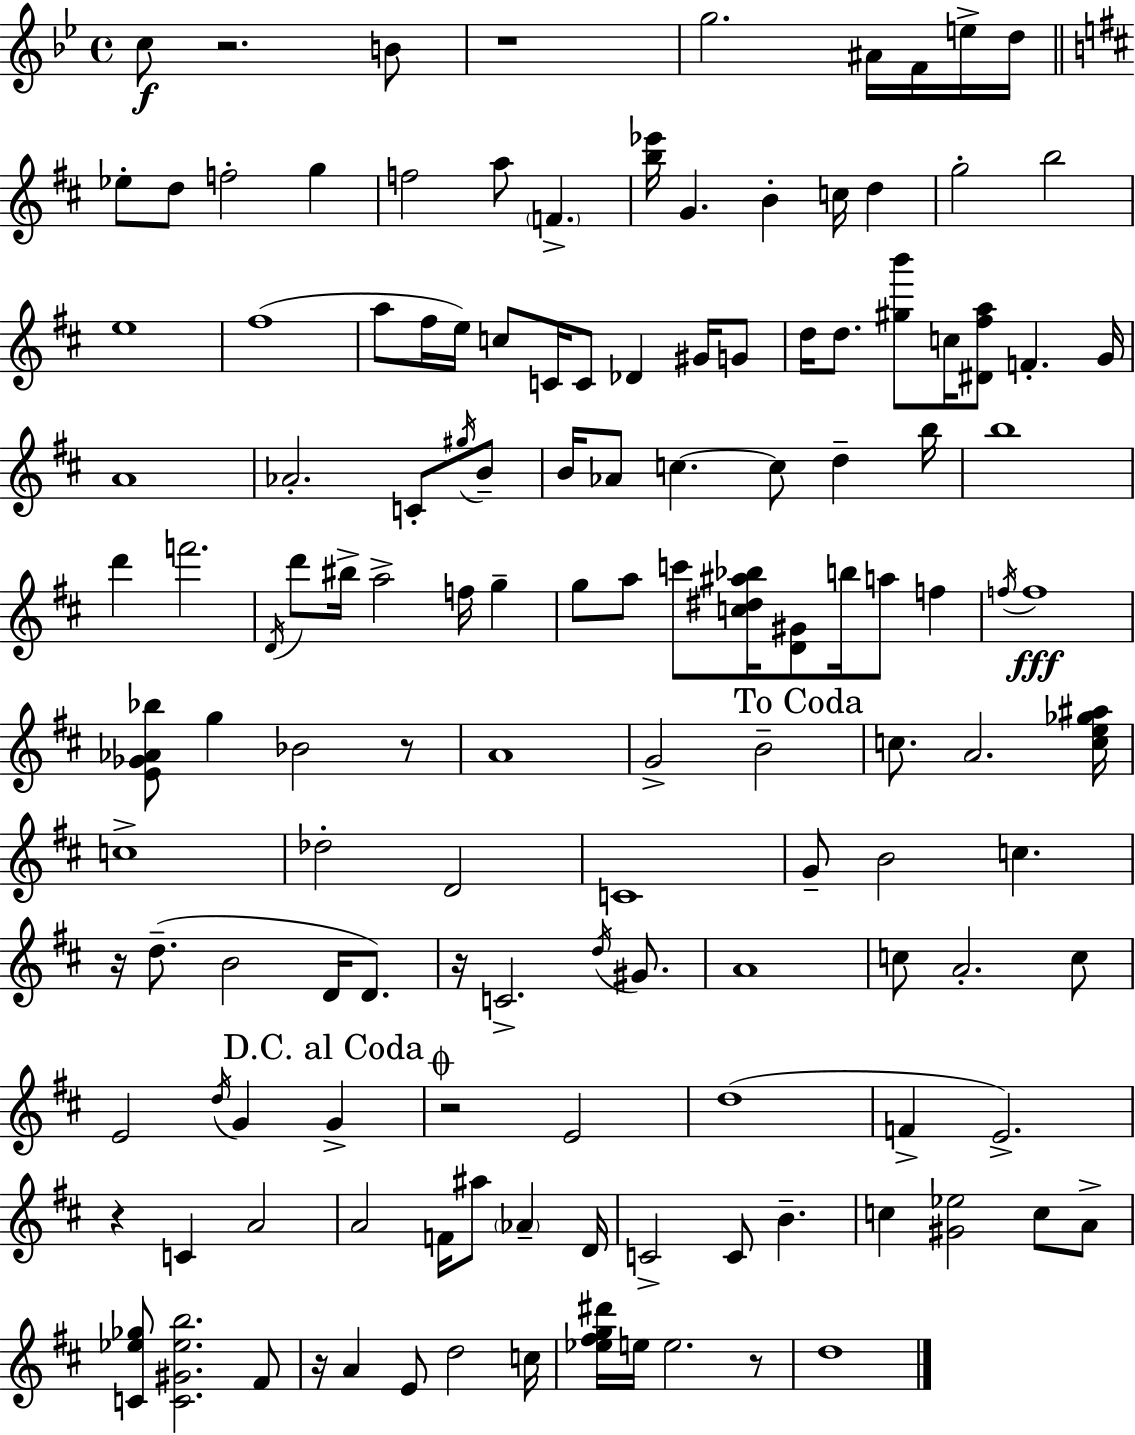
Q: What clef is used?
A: treble